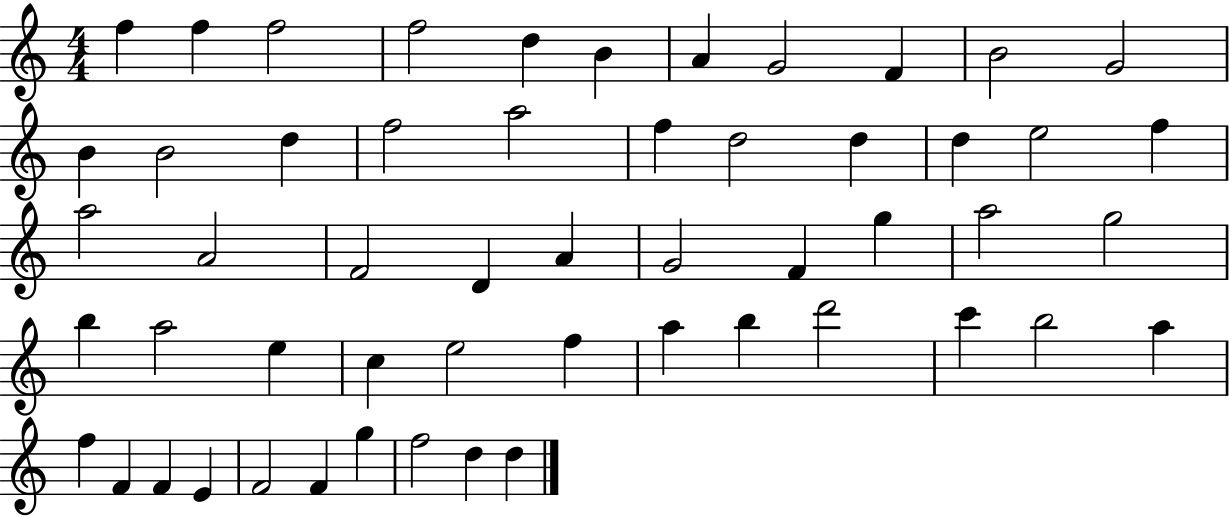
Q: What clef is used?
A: treble